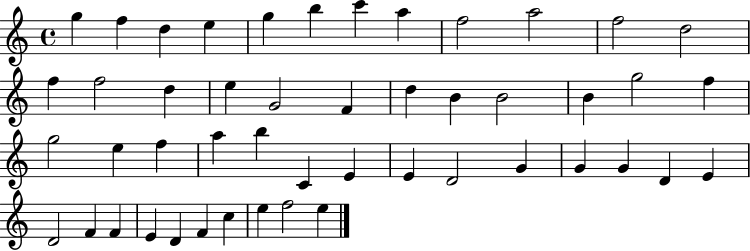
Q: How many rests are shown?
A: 0